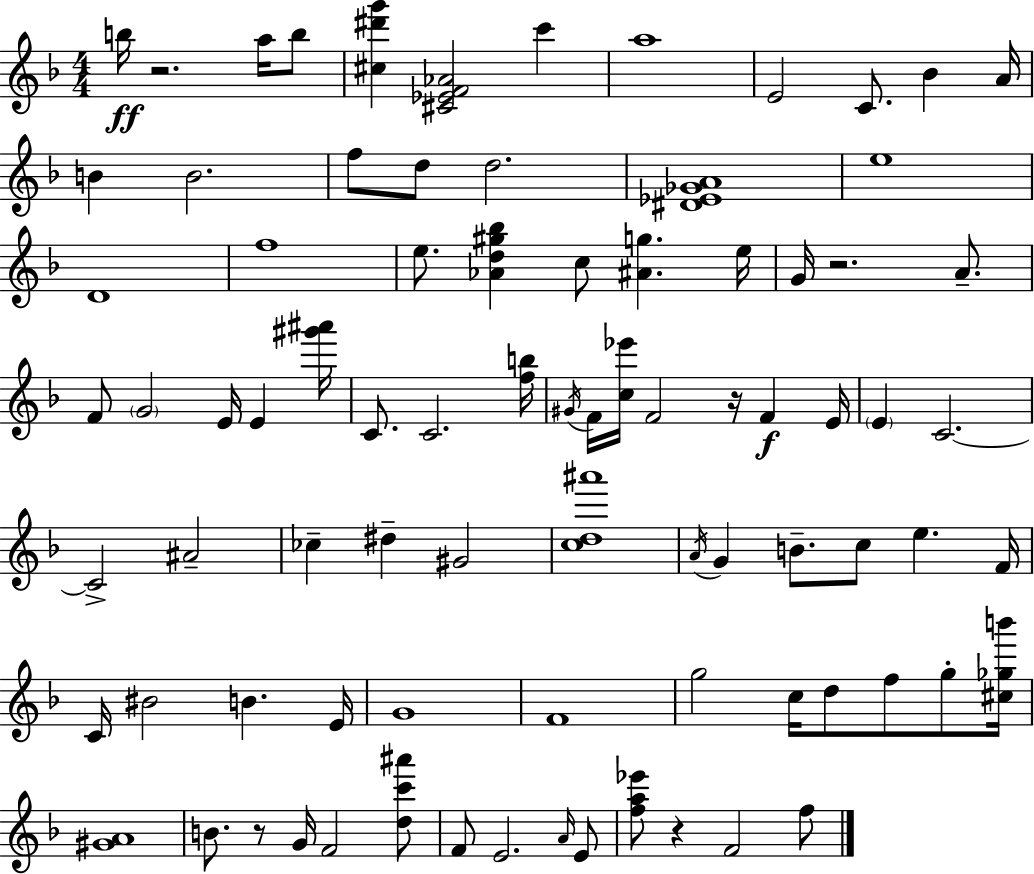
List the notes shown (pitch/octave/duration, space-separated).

B5/s R/h. A5/s B5/e [C#5,D#6,G6]/q [C#4,Eb4,F4,Ab4]/h C6/q A5/w E4/h C4/e. Bb4/q A4/s B4/q B4/h. F5/e D5/e D5/h. [D#4,Eb4,Gb4,A4]/w E5/w D4/w F5/w E5/e. [Ab4,D5,G#5,Bb5]/q C5/e [A#4,G5]/q. E5/s G4/s R/h. A4/e. F4/e G4/h E4/s E4/q [G#6,A#6]/s C4/e. C4/h. [F5,B5]/s {G#4/s} F4/s [C5,Eb6]/s F4/h R/s F4/q E4/s E4/q C4/h. C4/h A#4/h Cb5/q D#5/q G#4/h [C5,D5,A#6]/w {A4/s} G4/q B4/e. C5/e E5/q. F4/s C4/s B#4/h B4/q. E4/s G4/w F4/w G5/h C5/s D5/e F5/e G5/e [C#5,Gb5,B6]/s [G#4,A4]/w B4/e. R/e G4/s F4/h [D5,C6,A#6]/e F4/e E4/h. {A4/s} E4/e [F5,A5,Eb6]/e R/q F4/h F5/e